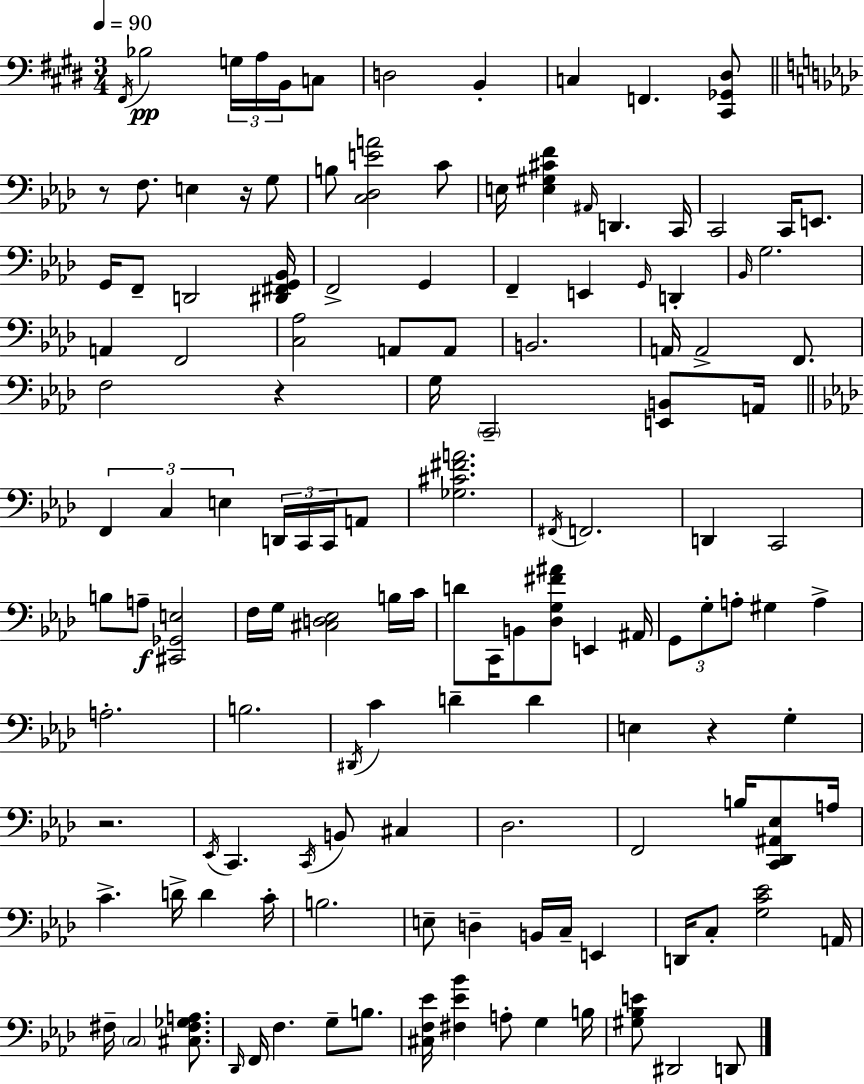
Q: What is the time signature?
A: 3/4